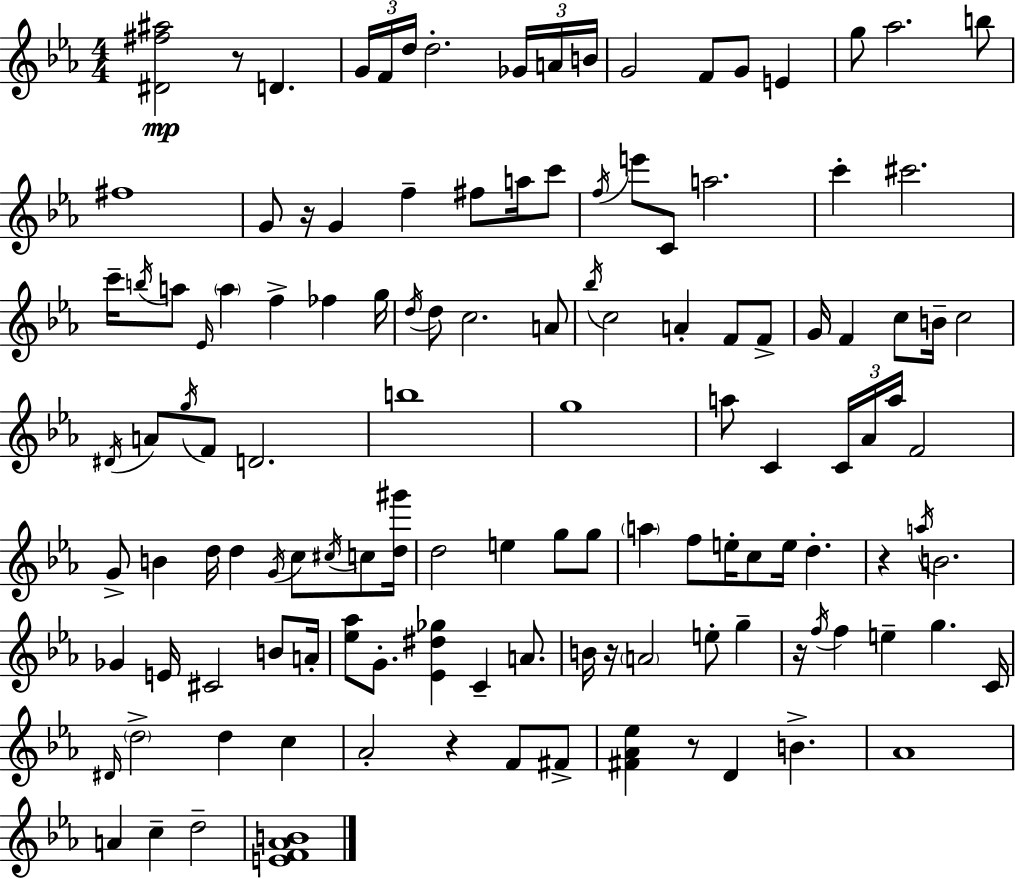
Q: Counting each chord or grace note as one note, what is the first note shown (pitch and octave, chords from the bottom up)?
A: [D#4,F#5,A#5]